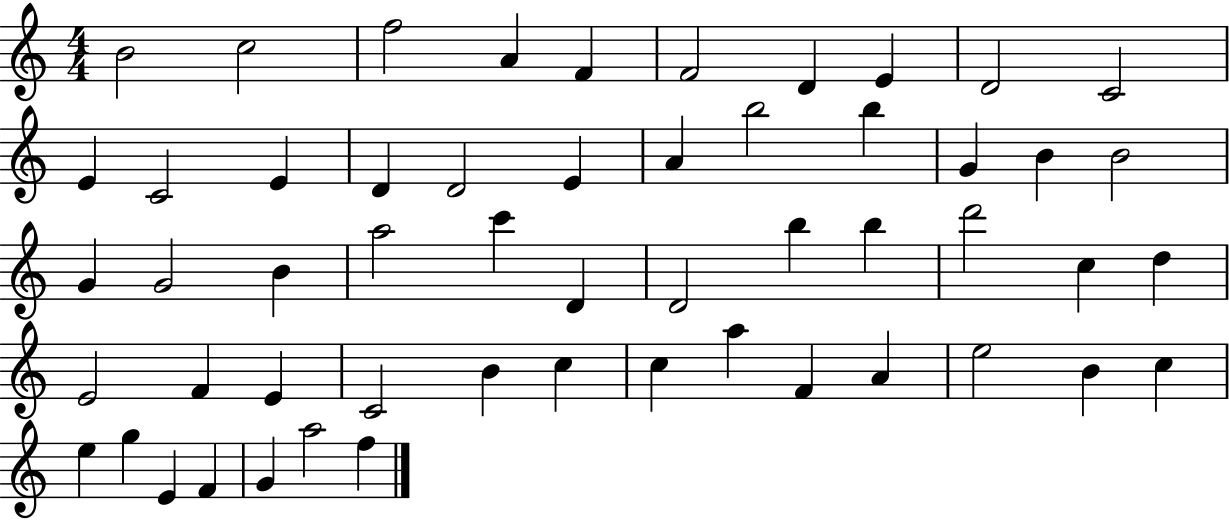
X:1
T:
M:4/4
L:1/8
K:C
B4 c4 | f4 A2 F2 | F4 D2 E2 | D4 C4 |
E2 C4 E2 | D2 D4 E2 | A2 b4 b2 | G2 B2 B4 |
G2 G4 B2 | a4 c'2 D2 | D4 b2 b2 | d'4 c2 d2 |
E4 F2 E2 | C4 B2 c2 | c2 a2 F2 A2 | e4 B2 c2 |
e2 g2 E2 F2 | G2 a4 f2 |]